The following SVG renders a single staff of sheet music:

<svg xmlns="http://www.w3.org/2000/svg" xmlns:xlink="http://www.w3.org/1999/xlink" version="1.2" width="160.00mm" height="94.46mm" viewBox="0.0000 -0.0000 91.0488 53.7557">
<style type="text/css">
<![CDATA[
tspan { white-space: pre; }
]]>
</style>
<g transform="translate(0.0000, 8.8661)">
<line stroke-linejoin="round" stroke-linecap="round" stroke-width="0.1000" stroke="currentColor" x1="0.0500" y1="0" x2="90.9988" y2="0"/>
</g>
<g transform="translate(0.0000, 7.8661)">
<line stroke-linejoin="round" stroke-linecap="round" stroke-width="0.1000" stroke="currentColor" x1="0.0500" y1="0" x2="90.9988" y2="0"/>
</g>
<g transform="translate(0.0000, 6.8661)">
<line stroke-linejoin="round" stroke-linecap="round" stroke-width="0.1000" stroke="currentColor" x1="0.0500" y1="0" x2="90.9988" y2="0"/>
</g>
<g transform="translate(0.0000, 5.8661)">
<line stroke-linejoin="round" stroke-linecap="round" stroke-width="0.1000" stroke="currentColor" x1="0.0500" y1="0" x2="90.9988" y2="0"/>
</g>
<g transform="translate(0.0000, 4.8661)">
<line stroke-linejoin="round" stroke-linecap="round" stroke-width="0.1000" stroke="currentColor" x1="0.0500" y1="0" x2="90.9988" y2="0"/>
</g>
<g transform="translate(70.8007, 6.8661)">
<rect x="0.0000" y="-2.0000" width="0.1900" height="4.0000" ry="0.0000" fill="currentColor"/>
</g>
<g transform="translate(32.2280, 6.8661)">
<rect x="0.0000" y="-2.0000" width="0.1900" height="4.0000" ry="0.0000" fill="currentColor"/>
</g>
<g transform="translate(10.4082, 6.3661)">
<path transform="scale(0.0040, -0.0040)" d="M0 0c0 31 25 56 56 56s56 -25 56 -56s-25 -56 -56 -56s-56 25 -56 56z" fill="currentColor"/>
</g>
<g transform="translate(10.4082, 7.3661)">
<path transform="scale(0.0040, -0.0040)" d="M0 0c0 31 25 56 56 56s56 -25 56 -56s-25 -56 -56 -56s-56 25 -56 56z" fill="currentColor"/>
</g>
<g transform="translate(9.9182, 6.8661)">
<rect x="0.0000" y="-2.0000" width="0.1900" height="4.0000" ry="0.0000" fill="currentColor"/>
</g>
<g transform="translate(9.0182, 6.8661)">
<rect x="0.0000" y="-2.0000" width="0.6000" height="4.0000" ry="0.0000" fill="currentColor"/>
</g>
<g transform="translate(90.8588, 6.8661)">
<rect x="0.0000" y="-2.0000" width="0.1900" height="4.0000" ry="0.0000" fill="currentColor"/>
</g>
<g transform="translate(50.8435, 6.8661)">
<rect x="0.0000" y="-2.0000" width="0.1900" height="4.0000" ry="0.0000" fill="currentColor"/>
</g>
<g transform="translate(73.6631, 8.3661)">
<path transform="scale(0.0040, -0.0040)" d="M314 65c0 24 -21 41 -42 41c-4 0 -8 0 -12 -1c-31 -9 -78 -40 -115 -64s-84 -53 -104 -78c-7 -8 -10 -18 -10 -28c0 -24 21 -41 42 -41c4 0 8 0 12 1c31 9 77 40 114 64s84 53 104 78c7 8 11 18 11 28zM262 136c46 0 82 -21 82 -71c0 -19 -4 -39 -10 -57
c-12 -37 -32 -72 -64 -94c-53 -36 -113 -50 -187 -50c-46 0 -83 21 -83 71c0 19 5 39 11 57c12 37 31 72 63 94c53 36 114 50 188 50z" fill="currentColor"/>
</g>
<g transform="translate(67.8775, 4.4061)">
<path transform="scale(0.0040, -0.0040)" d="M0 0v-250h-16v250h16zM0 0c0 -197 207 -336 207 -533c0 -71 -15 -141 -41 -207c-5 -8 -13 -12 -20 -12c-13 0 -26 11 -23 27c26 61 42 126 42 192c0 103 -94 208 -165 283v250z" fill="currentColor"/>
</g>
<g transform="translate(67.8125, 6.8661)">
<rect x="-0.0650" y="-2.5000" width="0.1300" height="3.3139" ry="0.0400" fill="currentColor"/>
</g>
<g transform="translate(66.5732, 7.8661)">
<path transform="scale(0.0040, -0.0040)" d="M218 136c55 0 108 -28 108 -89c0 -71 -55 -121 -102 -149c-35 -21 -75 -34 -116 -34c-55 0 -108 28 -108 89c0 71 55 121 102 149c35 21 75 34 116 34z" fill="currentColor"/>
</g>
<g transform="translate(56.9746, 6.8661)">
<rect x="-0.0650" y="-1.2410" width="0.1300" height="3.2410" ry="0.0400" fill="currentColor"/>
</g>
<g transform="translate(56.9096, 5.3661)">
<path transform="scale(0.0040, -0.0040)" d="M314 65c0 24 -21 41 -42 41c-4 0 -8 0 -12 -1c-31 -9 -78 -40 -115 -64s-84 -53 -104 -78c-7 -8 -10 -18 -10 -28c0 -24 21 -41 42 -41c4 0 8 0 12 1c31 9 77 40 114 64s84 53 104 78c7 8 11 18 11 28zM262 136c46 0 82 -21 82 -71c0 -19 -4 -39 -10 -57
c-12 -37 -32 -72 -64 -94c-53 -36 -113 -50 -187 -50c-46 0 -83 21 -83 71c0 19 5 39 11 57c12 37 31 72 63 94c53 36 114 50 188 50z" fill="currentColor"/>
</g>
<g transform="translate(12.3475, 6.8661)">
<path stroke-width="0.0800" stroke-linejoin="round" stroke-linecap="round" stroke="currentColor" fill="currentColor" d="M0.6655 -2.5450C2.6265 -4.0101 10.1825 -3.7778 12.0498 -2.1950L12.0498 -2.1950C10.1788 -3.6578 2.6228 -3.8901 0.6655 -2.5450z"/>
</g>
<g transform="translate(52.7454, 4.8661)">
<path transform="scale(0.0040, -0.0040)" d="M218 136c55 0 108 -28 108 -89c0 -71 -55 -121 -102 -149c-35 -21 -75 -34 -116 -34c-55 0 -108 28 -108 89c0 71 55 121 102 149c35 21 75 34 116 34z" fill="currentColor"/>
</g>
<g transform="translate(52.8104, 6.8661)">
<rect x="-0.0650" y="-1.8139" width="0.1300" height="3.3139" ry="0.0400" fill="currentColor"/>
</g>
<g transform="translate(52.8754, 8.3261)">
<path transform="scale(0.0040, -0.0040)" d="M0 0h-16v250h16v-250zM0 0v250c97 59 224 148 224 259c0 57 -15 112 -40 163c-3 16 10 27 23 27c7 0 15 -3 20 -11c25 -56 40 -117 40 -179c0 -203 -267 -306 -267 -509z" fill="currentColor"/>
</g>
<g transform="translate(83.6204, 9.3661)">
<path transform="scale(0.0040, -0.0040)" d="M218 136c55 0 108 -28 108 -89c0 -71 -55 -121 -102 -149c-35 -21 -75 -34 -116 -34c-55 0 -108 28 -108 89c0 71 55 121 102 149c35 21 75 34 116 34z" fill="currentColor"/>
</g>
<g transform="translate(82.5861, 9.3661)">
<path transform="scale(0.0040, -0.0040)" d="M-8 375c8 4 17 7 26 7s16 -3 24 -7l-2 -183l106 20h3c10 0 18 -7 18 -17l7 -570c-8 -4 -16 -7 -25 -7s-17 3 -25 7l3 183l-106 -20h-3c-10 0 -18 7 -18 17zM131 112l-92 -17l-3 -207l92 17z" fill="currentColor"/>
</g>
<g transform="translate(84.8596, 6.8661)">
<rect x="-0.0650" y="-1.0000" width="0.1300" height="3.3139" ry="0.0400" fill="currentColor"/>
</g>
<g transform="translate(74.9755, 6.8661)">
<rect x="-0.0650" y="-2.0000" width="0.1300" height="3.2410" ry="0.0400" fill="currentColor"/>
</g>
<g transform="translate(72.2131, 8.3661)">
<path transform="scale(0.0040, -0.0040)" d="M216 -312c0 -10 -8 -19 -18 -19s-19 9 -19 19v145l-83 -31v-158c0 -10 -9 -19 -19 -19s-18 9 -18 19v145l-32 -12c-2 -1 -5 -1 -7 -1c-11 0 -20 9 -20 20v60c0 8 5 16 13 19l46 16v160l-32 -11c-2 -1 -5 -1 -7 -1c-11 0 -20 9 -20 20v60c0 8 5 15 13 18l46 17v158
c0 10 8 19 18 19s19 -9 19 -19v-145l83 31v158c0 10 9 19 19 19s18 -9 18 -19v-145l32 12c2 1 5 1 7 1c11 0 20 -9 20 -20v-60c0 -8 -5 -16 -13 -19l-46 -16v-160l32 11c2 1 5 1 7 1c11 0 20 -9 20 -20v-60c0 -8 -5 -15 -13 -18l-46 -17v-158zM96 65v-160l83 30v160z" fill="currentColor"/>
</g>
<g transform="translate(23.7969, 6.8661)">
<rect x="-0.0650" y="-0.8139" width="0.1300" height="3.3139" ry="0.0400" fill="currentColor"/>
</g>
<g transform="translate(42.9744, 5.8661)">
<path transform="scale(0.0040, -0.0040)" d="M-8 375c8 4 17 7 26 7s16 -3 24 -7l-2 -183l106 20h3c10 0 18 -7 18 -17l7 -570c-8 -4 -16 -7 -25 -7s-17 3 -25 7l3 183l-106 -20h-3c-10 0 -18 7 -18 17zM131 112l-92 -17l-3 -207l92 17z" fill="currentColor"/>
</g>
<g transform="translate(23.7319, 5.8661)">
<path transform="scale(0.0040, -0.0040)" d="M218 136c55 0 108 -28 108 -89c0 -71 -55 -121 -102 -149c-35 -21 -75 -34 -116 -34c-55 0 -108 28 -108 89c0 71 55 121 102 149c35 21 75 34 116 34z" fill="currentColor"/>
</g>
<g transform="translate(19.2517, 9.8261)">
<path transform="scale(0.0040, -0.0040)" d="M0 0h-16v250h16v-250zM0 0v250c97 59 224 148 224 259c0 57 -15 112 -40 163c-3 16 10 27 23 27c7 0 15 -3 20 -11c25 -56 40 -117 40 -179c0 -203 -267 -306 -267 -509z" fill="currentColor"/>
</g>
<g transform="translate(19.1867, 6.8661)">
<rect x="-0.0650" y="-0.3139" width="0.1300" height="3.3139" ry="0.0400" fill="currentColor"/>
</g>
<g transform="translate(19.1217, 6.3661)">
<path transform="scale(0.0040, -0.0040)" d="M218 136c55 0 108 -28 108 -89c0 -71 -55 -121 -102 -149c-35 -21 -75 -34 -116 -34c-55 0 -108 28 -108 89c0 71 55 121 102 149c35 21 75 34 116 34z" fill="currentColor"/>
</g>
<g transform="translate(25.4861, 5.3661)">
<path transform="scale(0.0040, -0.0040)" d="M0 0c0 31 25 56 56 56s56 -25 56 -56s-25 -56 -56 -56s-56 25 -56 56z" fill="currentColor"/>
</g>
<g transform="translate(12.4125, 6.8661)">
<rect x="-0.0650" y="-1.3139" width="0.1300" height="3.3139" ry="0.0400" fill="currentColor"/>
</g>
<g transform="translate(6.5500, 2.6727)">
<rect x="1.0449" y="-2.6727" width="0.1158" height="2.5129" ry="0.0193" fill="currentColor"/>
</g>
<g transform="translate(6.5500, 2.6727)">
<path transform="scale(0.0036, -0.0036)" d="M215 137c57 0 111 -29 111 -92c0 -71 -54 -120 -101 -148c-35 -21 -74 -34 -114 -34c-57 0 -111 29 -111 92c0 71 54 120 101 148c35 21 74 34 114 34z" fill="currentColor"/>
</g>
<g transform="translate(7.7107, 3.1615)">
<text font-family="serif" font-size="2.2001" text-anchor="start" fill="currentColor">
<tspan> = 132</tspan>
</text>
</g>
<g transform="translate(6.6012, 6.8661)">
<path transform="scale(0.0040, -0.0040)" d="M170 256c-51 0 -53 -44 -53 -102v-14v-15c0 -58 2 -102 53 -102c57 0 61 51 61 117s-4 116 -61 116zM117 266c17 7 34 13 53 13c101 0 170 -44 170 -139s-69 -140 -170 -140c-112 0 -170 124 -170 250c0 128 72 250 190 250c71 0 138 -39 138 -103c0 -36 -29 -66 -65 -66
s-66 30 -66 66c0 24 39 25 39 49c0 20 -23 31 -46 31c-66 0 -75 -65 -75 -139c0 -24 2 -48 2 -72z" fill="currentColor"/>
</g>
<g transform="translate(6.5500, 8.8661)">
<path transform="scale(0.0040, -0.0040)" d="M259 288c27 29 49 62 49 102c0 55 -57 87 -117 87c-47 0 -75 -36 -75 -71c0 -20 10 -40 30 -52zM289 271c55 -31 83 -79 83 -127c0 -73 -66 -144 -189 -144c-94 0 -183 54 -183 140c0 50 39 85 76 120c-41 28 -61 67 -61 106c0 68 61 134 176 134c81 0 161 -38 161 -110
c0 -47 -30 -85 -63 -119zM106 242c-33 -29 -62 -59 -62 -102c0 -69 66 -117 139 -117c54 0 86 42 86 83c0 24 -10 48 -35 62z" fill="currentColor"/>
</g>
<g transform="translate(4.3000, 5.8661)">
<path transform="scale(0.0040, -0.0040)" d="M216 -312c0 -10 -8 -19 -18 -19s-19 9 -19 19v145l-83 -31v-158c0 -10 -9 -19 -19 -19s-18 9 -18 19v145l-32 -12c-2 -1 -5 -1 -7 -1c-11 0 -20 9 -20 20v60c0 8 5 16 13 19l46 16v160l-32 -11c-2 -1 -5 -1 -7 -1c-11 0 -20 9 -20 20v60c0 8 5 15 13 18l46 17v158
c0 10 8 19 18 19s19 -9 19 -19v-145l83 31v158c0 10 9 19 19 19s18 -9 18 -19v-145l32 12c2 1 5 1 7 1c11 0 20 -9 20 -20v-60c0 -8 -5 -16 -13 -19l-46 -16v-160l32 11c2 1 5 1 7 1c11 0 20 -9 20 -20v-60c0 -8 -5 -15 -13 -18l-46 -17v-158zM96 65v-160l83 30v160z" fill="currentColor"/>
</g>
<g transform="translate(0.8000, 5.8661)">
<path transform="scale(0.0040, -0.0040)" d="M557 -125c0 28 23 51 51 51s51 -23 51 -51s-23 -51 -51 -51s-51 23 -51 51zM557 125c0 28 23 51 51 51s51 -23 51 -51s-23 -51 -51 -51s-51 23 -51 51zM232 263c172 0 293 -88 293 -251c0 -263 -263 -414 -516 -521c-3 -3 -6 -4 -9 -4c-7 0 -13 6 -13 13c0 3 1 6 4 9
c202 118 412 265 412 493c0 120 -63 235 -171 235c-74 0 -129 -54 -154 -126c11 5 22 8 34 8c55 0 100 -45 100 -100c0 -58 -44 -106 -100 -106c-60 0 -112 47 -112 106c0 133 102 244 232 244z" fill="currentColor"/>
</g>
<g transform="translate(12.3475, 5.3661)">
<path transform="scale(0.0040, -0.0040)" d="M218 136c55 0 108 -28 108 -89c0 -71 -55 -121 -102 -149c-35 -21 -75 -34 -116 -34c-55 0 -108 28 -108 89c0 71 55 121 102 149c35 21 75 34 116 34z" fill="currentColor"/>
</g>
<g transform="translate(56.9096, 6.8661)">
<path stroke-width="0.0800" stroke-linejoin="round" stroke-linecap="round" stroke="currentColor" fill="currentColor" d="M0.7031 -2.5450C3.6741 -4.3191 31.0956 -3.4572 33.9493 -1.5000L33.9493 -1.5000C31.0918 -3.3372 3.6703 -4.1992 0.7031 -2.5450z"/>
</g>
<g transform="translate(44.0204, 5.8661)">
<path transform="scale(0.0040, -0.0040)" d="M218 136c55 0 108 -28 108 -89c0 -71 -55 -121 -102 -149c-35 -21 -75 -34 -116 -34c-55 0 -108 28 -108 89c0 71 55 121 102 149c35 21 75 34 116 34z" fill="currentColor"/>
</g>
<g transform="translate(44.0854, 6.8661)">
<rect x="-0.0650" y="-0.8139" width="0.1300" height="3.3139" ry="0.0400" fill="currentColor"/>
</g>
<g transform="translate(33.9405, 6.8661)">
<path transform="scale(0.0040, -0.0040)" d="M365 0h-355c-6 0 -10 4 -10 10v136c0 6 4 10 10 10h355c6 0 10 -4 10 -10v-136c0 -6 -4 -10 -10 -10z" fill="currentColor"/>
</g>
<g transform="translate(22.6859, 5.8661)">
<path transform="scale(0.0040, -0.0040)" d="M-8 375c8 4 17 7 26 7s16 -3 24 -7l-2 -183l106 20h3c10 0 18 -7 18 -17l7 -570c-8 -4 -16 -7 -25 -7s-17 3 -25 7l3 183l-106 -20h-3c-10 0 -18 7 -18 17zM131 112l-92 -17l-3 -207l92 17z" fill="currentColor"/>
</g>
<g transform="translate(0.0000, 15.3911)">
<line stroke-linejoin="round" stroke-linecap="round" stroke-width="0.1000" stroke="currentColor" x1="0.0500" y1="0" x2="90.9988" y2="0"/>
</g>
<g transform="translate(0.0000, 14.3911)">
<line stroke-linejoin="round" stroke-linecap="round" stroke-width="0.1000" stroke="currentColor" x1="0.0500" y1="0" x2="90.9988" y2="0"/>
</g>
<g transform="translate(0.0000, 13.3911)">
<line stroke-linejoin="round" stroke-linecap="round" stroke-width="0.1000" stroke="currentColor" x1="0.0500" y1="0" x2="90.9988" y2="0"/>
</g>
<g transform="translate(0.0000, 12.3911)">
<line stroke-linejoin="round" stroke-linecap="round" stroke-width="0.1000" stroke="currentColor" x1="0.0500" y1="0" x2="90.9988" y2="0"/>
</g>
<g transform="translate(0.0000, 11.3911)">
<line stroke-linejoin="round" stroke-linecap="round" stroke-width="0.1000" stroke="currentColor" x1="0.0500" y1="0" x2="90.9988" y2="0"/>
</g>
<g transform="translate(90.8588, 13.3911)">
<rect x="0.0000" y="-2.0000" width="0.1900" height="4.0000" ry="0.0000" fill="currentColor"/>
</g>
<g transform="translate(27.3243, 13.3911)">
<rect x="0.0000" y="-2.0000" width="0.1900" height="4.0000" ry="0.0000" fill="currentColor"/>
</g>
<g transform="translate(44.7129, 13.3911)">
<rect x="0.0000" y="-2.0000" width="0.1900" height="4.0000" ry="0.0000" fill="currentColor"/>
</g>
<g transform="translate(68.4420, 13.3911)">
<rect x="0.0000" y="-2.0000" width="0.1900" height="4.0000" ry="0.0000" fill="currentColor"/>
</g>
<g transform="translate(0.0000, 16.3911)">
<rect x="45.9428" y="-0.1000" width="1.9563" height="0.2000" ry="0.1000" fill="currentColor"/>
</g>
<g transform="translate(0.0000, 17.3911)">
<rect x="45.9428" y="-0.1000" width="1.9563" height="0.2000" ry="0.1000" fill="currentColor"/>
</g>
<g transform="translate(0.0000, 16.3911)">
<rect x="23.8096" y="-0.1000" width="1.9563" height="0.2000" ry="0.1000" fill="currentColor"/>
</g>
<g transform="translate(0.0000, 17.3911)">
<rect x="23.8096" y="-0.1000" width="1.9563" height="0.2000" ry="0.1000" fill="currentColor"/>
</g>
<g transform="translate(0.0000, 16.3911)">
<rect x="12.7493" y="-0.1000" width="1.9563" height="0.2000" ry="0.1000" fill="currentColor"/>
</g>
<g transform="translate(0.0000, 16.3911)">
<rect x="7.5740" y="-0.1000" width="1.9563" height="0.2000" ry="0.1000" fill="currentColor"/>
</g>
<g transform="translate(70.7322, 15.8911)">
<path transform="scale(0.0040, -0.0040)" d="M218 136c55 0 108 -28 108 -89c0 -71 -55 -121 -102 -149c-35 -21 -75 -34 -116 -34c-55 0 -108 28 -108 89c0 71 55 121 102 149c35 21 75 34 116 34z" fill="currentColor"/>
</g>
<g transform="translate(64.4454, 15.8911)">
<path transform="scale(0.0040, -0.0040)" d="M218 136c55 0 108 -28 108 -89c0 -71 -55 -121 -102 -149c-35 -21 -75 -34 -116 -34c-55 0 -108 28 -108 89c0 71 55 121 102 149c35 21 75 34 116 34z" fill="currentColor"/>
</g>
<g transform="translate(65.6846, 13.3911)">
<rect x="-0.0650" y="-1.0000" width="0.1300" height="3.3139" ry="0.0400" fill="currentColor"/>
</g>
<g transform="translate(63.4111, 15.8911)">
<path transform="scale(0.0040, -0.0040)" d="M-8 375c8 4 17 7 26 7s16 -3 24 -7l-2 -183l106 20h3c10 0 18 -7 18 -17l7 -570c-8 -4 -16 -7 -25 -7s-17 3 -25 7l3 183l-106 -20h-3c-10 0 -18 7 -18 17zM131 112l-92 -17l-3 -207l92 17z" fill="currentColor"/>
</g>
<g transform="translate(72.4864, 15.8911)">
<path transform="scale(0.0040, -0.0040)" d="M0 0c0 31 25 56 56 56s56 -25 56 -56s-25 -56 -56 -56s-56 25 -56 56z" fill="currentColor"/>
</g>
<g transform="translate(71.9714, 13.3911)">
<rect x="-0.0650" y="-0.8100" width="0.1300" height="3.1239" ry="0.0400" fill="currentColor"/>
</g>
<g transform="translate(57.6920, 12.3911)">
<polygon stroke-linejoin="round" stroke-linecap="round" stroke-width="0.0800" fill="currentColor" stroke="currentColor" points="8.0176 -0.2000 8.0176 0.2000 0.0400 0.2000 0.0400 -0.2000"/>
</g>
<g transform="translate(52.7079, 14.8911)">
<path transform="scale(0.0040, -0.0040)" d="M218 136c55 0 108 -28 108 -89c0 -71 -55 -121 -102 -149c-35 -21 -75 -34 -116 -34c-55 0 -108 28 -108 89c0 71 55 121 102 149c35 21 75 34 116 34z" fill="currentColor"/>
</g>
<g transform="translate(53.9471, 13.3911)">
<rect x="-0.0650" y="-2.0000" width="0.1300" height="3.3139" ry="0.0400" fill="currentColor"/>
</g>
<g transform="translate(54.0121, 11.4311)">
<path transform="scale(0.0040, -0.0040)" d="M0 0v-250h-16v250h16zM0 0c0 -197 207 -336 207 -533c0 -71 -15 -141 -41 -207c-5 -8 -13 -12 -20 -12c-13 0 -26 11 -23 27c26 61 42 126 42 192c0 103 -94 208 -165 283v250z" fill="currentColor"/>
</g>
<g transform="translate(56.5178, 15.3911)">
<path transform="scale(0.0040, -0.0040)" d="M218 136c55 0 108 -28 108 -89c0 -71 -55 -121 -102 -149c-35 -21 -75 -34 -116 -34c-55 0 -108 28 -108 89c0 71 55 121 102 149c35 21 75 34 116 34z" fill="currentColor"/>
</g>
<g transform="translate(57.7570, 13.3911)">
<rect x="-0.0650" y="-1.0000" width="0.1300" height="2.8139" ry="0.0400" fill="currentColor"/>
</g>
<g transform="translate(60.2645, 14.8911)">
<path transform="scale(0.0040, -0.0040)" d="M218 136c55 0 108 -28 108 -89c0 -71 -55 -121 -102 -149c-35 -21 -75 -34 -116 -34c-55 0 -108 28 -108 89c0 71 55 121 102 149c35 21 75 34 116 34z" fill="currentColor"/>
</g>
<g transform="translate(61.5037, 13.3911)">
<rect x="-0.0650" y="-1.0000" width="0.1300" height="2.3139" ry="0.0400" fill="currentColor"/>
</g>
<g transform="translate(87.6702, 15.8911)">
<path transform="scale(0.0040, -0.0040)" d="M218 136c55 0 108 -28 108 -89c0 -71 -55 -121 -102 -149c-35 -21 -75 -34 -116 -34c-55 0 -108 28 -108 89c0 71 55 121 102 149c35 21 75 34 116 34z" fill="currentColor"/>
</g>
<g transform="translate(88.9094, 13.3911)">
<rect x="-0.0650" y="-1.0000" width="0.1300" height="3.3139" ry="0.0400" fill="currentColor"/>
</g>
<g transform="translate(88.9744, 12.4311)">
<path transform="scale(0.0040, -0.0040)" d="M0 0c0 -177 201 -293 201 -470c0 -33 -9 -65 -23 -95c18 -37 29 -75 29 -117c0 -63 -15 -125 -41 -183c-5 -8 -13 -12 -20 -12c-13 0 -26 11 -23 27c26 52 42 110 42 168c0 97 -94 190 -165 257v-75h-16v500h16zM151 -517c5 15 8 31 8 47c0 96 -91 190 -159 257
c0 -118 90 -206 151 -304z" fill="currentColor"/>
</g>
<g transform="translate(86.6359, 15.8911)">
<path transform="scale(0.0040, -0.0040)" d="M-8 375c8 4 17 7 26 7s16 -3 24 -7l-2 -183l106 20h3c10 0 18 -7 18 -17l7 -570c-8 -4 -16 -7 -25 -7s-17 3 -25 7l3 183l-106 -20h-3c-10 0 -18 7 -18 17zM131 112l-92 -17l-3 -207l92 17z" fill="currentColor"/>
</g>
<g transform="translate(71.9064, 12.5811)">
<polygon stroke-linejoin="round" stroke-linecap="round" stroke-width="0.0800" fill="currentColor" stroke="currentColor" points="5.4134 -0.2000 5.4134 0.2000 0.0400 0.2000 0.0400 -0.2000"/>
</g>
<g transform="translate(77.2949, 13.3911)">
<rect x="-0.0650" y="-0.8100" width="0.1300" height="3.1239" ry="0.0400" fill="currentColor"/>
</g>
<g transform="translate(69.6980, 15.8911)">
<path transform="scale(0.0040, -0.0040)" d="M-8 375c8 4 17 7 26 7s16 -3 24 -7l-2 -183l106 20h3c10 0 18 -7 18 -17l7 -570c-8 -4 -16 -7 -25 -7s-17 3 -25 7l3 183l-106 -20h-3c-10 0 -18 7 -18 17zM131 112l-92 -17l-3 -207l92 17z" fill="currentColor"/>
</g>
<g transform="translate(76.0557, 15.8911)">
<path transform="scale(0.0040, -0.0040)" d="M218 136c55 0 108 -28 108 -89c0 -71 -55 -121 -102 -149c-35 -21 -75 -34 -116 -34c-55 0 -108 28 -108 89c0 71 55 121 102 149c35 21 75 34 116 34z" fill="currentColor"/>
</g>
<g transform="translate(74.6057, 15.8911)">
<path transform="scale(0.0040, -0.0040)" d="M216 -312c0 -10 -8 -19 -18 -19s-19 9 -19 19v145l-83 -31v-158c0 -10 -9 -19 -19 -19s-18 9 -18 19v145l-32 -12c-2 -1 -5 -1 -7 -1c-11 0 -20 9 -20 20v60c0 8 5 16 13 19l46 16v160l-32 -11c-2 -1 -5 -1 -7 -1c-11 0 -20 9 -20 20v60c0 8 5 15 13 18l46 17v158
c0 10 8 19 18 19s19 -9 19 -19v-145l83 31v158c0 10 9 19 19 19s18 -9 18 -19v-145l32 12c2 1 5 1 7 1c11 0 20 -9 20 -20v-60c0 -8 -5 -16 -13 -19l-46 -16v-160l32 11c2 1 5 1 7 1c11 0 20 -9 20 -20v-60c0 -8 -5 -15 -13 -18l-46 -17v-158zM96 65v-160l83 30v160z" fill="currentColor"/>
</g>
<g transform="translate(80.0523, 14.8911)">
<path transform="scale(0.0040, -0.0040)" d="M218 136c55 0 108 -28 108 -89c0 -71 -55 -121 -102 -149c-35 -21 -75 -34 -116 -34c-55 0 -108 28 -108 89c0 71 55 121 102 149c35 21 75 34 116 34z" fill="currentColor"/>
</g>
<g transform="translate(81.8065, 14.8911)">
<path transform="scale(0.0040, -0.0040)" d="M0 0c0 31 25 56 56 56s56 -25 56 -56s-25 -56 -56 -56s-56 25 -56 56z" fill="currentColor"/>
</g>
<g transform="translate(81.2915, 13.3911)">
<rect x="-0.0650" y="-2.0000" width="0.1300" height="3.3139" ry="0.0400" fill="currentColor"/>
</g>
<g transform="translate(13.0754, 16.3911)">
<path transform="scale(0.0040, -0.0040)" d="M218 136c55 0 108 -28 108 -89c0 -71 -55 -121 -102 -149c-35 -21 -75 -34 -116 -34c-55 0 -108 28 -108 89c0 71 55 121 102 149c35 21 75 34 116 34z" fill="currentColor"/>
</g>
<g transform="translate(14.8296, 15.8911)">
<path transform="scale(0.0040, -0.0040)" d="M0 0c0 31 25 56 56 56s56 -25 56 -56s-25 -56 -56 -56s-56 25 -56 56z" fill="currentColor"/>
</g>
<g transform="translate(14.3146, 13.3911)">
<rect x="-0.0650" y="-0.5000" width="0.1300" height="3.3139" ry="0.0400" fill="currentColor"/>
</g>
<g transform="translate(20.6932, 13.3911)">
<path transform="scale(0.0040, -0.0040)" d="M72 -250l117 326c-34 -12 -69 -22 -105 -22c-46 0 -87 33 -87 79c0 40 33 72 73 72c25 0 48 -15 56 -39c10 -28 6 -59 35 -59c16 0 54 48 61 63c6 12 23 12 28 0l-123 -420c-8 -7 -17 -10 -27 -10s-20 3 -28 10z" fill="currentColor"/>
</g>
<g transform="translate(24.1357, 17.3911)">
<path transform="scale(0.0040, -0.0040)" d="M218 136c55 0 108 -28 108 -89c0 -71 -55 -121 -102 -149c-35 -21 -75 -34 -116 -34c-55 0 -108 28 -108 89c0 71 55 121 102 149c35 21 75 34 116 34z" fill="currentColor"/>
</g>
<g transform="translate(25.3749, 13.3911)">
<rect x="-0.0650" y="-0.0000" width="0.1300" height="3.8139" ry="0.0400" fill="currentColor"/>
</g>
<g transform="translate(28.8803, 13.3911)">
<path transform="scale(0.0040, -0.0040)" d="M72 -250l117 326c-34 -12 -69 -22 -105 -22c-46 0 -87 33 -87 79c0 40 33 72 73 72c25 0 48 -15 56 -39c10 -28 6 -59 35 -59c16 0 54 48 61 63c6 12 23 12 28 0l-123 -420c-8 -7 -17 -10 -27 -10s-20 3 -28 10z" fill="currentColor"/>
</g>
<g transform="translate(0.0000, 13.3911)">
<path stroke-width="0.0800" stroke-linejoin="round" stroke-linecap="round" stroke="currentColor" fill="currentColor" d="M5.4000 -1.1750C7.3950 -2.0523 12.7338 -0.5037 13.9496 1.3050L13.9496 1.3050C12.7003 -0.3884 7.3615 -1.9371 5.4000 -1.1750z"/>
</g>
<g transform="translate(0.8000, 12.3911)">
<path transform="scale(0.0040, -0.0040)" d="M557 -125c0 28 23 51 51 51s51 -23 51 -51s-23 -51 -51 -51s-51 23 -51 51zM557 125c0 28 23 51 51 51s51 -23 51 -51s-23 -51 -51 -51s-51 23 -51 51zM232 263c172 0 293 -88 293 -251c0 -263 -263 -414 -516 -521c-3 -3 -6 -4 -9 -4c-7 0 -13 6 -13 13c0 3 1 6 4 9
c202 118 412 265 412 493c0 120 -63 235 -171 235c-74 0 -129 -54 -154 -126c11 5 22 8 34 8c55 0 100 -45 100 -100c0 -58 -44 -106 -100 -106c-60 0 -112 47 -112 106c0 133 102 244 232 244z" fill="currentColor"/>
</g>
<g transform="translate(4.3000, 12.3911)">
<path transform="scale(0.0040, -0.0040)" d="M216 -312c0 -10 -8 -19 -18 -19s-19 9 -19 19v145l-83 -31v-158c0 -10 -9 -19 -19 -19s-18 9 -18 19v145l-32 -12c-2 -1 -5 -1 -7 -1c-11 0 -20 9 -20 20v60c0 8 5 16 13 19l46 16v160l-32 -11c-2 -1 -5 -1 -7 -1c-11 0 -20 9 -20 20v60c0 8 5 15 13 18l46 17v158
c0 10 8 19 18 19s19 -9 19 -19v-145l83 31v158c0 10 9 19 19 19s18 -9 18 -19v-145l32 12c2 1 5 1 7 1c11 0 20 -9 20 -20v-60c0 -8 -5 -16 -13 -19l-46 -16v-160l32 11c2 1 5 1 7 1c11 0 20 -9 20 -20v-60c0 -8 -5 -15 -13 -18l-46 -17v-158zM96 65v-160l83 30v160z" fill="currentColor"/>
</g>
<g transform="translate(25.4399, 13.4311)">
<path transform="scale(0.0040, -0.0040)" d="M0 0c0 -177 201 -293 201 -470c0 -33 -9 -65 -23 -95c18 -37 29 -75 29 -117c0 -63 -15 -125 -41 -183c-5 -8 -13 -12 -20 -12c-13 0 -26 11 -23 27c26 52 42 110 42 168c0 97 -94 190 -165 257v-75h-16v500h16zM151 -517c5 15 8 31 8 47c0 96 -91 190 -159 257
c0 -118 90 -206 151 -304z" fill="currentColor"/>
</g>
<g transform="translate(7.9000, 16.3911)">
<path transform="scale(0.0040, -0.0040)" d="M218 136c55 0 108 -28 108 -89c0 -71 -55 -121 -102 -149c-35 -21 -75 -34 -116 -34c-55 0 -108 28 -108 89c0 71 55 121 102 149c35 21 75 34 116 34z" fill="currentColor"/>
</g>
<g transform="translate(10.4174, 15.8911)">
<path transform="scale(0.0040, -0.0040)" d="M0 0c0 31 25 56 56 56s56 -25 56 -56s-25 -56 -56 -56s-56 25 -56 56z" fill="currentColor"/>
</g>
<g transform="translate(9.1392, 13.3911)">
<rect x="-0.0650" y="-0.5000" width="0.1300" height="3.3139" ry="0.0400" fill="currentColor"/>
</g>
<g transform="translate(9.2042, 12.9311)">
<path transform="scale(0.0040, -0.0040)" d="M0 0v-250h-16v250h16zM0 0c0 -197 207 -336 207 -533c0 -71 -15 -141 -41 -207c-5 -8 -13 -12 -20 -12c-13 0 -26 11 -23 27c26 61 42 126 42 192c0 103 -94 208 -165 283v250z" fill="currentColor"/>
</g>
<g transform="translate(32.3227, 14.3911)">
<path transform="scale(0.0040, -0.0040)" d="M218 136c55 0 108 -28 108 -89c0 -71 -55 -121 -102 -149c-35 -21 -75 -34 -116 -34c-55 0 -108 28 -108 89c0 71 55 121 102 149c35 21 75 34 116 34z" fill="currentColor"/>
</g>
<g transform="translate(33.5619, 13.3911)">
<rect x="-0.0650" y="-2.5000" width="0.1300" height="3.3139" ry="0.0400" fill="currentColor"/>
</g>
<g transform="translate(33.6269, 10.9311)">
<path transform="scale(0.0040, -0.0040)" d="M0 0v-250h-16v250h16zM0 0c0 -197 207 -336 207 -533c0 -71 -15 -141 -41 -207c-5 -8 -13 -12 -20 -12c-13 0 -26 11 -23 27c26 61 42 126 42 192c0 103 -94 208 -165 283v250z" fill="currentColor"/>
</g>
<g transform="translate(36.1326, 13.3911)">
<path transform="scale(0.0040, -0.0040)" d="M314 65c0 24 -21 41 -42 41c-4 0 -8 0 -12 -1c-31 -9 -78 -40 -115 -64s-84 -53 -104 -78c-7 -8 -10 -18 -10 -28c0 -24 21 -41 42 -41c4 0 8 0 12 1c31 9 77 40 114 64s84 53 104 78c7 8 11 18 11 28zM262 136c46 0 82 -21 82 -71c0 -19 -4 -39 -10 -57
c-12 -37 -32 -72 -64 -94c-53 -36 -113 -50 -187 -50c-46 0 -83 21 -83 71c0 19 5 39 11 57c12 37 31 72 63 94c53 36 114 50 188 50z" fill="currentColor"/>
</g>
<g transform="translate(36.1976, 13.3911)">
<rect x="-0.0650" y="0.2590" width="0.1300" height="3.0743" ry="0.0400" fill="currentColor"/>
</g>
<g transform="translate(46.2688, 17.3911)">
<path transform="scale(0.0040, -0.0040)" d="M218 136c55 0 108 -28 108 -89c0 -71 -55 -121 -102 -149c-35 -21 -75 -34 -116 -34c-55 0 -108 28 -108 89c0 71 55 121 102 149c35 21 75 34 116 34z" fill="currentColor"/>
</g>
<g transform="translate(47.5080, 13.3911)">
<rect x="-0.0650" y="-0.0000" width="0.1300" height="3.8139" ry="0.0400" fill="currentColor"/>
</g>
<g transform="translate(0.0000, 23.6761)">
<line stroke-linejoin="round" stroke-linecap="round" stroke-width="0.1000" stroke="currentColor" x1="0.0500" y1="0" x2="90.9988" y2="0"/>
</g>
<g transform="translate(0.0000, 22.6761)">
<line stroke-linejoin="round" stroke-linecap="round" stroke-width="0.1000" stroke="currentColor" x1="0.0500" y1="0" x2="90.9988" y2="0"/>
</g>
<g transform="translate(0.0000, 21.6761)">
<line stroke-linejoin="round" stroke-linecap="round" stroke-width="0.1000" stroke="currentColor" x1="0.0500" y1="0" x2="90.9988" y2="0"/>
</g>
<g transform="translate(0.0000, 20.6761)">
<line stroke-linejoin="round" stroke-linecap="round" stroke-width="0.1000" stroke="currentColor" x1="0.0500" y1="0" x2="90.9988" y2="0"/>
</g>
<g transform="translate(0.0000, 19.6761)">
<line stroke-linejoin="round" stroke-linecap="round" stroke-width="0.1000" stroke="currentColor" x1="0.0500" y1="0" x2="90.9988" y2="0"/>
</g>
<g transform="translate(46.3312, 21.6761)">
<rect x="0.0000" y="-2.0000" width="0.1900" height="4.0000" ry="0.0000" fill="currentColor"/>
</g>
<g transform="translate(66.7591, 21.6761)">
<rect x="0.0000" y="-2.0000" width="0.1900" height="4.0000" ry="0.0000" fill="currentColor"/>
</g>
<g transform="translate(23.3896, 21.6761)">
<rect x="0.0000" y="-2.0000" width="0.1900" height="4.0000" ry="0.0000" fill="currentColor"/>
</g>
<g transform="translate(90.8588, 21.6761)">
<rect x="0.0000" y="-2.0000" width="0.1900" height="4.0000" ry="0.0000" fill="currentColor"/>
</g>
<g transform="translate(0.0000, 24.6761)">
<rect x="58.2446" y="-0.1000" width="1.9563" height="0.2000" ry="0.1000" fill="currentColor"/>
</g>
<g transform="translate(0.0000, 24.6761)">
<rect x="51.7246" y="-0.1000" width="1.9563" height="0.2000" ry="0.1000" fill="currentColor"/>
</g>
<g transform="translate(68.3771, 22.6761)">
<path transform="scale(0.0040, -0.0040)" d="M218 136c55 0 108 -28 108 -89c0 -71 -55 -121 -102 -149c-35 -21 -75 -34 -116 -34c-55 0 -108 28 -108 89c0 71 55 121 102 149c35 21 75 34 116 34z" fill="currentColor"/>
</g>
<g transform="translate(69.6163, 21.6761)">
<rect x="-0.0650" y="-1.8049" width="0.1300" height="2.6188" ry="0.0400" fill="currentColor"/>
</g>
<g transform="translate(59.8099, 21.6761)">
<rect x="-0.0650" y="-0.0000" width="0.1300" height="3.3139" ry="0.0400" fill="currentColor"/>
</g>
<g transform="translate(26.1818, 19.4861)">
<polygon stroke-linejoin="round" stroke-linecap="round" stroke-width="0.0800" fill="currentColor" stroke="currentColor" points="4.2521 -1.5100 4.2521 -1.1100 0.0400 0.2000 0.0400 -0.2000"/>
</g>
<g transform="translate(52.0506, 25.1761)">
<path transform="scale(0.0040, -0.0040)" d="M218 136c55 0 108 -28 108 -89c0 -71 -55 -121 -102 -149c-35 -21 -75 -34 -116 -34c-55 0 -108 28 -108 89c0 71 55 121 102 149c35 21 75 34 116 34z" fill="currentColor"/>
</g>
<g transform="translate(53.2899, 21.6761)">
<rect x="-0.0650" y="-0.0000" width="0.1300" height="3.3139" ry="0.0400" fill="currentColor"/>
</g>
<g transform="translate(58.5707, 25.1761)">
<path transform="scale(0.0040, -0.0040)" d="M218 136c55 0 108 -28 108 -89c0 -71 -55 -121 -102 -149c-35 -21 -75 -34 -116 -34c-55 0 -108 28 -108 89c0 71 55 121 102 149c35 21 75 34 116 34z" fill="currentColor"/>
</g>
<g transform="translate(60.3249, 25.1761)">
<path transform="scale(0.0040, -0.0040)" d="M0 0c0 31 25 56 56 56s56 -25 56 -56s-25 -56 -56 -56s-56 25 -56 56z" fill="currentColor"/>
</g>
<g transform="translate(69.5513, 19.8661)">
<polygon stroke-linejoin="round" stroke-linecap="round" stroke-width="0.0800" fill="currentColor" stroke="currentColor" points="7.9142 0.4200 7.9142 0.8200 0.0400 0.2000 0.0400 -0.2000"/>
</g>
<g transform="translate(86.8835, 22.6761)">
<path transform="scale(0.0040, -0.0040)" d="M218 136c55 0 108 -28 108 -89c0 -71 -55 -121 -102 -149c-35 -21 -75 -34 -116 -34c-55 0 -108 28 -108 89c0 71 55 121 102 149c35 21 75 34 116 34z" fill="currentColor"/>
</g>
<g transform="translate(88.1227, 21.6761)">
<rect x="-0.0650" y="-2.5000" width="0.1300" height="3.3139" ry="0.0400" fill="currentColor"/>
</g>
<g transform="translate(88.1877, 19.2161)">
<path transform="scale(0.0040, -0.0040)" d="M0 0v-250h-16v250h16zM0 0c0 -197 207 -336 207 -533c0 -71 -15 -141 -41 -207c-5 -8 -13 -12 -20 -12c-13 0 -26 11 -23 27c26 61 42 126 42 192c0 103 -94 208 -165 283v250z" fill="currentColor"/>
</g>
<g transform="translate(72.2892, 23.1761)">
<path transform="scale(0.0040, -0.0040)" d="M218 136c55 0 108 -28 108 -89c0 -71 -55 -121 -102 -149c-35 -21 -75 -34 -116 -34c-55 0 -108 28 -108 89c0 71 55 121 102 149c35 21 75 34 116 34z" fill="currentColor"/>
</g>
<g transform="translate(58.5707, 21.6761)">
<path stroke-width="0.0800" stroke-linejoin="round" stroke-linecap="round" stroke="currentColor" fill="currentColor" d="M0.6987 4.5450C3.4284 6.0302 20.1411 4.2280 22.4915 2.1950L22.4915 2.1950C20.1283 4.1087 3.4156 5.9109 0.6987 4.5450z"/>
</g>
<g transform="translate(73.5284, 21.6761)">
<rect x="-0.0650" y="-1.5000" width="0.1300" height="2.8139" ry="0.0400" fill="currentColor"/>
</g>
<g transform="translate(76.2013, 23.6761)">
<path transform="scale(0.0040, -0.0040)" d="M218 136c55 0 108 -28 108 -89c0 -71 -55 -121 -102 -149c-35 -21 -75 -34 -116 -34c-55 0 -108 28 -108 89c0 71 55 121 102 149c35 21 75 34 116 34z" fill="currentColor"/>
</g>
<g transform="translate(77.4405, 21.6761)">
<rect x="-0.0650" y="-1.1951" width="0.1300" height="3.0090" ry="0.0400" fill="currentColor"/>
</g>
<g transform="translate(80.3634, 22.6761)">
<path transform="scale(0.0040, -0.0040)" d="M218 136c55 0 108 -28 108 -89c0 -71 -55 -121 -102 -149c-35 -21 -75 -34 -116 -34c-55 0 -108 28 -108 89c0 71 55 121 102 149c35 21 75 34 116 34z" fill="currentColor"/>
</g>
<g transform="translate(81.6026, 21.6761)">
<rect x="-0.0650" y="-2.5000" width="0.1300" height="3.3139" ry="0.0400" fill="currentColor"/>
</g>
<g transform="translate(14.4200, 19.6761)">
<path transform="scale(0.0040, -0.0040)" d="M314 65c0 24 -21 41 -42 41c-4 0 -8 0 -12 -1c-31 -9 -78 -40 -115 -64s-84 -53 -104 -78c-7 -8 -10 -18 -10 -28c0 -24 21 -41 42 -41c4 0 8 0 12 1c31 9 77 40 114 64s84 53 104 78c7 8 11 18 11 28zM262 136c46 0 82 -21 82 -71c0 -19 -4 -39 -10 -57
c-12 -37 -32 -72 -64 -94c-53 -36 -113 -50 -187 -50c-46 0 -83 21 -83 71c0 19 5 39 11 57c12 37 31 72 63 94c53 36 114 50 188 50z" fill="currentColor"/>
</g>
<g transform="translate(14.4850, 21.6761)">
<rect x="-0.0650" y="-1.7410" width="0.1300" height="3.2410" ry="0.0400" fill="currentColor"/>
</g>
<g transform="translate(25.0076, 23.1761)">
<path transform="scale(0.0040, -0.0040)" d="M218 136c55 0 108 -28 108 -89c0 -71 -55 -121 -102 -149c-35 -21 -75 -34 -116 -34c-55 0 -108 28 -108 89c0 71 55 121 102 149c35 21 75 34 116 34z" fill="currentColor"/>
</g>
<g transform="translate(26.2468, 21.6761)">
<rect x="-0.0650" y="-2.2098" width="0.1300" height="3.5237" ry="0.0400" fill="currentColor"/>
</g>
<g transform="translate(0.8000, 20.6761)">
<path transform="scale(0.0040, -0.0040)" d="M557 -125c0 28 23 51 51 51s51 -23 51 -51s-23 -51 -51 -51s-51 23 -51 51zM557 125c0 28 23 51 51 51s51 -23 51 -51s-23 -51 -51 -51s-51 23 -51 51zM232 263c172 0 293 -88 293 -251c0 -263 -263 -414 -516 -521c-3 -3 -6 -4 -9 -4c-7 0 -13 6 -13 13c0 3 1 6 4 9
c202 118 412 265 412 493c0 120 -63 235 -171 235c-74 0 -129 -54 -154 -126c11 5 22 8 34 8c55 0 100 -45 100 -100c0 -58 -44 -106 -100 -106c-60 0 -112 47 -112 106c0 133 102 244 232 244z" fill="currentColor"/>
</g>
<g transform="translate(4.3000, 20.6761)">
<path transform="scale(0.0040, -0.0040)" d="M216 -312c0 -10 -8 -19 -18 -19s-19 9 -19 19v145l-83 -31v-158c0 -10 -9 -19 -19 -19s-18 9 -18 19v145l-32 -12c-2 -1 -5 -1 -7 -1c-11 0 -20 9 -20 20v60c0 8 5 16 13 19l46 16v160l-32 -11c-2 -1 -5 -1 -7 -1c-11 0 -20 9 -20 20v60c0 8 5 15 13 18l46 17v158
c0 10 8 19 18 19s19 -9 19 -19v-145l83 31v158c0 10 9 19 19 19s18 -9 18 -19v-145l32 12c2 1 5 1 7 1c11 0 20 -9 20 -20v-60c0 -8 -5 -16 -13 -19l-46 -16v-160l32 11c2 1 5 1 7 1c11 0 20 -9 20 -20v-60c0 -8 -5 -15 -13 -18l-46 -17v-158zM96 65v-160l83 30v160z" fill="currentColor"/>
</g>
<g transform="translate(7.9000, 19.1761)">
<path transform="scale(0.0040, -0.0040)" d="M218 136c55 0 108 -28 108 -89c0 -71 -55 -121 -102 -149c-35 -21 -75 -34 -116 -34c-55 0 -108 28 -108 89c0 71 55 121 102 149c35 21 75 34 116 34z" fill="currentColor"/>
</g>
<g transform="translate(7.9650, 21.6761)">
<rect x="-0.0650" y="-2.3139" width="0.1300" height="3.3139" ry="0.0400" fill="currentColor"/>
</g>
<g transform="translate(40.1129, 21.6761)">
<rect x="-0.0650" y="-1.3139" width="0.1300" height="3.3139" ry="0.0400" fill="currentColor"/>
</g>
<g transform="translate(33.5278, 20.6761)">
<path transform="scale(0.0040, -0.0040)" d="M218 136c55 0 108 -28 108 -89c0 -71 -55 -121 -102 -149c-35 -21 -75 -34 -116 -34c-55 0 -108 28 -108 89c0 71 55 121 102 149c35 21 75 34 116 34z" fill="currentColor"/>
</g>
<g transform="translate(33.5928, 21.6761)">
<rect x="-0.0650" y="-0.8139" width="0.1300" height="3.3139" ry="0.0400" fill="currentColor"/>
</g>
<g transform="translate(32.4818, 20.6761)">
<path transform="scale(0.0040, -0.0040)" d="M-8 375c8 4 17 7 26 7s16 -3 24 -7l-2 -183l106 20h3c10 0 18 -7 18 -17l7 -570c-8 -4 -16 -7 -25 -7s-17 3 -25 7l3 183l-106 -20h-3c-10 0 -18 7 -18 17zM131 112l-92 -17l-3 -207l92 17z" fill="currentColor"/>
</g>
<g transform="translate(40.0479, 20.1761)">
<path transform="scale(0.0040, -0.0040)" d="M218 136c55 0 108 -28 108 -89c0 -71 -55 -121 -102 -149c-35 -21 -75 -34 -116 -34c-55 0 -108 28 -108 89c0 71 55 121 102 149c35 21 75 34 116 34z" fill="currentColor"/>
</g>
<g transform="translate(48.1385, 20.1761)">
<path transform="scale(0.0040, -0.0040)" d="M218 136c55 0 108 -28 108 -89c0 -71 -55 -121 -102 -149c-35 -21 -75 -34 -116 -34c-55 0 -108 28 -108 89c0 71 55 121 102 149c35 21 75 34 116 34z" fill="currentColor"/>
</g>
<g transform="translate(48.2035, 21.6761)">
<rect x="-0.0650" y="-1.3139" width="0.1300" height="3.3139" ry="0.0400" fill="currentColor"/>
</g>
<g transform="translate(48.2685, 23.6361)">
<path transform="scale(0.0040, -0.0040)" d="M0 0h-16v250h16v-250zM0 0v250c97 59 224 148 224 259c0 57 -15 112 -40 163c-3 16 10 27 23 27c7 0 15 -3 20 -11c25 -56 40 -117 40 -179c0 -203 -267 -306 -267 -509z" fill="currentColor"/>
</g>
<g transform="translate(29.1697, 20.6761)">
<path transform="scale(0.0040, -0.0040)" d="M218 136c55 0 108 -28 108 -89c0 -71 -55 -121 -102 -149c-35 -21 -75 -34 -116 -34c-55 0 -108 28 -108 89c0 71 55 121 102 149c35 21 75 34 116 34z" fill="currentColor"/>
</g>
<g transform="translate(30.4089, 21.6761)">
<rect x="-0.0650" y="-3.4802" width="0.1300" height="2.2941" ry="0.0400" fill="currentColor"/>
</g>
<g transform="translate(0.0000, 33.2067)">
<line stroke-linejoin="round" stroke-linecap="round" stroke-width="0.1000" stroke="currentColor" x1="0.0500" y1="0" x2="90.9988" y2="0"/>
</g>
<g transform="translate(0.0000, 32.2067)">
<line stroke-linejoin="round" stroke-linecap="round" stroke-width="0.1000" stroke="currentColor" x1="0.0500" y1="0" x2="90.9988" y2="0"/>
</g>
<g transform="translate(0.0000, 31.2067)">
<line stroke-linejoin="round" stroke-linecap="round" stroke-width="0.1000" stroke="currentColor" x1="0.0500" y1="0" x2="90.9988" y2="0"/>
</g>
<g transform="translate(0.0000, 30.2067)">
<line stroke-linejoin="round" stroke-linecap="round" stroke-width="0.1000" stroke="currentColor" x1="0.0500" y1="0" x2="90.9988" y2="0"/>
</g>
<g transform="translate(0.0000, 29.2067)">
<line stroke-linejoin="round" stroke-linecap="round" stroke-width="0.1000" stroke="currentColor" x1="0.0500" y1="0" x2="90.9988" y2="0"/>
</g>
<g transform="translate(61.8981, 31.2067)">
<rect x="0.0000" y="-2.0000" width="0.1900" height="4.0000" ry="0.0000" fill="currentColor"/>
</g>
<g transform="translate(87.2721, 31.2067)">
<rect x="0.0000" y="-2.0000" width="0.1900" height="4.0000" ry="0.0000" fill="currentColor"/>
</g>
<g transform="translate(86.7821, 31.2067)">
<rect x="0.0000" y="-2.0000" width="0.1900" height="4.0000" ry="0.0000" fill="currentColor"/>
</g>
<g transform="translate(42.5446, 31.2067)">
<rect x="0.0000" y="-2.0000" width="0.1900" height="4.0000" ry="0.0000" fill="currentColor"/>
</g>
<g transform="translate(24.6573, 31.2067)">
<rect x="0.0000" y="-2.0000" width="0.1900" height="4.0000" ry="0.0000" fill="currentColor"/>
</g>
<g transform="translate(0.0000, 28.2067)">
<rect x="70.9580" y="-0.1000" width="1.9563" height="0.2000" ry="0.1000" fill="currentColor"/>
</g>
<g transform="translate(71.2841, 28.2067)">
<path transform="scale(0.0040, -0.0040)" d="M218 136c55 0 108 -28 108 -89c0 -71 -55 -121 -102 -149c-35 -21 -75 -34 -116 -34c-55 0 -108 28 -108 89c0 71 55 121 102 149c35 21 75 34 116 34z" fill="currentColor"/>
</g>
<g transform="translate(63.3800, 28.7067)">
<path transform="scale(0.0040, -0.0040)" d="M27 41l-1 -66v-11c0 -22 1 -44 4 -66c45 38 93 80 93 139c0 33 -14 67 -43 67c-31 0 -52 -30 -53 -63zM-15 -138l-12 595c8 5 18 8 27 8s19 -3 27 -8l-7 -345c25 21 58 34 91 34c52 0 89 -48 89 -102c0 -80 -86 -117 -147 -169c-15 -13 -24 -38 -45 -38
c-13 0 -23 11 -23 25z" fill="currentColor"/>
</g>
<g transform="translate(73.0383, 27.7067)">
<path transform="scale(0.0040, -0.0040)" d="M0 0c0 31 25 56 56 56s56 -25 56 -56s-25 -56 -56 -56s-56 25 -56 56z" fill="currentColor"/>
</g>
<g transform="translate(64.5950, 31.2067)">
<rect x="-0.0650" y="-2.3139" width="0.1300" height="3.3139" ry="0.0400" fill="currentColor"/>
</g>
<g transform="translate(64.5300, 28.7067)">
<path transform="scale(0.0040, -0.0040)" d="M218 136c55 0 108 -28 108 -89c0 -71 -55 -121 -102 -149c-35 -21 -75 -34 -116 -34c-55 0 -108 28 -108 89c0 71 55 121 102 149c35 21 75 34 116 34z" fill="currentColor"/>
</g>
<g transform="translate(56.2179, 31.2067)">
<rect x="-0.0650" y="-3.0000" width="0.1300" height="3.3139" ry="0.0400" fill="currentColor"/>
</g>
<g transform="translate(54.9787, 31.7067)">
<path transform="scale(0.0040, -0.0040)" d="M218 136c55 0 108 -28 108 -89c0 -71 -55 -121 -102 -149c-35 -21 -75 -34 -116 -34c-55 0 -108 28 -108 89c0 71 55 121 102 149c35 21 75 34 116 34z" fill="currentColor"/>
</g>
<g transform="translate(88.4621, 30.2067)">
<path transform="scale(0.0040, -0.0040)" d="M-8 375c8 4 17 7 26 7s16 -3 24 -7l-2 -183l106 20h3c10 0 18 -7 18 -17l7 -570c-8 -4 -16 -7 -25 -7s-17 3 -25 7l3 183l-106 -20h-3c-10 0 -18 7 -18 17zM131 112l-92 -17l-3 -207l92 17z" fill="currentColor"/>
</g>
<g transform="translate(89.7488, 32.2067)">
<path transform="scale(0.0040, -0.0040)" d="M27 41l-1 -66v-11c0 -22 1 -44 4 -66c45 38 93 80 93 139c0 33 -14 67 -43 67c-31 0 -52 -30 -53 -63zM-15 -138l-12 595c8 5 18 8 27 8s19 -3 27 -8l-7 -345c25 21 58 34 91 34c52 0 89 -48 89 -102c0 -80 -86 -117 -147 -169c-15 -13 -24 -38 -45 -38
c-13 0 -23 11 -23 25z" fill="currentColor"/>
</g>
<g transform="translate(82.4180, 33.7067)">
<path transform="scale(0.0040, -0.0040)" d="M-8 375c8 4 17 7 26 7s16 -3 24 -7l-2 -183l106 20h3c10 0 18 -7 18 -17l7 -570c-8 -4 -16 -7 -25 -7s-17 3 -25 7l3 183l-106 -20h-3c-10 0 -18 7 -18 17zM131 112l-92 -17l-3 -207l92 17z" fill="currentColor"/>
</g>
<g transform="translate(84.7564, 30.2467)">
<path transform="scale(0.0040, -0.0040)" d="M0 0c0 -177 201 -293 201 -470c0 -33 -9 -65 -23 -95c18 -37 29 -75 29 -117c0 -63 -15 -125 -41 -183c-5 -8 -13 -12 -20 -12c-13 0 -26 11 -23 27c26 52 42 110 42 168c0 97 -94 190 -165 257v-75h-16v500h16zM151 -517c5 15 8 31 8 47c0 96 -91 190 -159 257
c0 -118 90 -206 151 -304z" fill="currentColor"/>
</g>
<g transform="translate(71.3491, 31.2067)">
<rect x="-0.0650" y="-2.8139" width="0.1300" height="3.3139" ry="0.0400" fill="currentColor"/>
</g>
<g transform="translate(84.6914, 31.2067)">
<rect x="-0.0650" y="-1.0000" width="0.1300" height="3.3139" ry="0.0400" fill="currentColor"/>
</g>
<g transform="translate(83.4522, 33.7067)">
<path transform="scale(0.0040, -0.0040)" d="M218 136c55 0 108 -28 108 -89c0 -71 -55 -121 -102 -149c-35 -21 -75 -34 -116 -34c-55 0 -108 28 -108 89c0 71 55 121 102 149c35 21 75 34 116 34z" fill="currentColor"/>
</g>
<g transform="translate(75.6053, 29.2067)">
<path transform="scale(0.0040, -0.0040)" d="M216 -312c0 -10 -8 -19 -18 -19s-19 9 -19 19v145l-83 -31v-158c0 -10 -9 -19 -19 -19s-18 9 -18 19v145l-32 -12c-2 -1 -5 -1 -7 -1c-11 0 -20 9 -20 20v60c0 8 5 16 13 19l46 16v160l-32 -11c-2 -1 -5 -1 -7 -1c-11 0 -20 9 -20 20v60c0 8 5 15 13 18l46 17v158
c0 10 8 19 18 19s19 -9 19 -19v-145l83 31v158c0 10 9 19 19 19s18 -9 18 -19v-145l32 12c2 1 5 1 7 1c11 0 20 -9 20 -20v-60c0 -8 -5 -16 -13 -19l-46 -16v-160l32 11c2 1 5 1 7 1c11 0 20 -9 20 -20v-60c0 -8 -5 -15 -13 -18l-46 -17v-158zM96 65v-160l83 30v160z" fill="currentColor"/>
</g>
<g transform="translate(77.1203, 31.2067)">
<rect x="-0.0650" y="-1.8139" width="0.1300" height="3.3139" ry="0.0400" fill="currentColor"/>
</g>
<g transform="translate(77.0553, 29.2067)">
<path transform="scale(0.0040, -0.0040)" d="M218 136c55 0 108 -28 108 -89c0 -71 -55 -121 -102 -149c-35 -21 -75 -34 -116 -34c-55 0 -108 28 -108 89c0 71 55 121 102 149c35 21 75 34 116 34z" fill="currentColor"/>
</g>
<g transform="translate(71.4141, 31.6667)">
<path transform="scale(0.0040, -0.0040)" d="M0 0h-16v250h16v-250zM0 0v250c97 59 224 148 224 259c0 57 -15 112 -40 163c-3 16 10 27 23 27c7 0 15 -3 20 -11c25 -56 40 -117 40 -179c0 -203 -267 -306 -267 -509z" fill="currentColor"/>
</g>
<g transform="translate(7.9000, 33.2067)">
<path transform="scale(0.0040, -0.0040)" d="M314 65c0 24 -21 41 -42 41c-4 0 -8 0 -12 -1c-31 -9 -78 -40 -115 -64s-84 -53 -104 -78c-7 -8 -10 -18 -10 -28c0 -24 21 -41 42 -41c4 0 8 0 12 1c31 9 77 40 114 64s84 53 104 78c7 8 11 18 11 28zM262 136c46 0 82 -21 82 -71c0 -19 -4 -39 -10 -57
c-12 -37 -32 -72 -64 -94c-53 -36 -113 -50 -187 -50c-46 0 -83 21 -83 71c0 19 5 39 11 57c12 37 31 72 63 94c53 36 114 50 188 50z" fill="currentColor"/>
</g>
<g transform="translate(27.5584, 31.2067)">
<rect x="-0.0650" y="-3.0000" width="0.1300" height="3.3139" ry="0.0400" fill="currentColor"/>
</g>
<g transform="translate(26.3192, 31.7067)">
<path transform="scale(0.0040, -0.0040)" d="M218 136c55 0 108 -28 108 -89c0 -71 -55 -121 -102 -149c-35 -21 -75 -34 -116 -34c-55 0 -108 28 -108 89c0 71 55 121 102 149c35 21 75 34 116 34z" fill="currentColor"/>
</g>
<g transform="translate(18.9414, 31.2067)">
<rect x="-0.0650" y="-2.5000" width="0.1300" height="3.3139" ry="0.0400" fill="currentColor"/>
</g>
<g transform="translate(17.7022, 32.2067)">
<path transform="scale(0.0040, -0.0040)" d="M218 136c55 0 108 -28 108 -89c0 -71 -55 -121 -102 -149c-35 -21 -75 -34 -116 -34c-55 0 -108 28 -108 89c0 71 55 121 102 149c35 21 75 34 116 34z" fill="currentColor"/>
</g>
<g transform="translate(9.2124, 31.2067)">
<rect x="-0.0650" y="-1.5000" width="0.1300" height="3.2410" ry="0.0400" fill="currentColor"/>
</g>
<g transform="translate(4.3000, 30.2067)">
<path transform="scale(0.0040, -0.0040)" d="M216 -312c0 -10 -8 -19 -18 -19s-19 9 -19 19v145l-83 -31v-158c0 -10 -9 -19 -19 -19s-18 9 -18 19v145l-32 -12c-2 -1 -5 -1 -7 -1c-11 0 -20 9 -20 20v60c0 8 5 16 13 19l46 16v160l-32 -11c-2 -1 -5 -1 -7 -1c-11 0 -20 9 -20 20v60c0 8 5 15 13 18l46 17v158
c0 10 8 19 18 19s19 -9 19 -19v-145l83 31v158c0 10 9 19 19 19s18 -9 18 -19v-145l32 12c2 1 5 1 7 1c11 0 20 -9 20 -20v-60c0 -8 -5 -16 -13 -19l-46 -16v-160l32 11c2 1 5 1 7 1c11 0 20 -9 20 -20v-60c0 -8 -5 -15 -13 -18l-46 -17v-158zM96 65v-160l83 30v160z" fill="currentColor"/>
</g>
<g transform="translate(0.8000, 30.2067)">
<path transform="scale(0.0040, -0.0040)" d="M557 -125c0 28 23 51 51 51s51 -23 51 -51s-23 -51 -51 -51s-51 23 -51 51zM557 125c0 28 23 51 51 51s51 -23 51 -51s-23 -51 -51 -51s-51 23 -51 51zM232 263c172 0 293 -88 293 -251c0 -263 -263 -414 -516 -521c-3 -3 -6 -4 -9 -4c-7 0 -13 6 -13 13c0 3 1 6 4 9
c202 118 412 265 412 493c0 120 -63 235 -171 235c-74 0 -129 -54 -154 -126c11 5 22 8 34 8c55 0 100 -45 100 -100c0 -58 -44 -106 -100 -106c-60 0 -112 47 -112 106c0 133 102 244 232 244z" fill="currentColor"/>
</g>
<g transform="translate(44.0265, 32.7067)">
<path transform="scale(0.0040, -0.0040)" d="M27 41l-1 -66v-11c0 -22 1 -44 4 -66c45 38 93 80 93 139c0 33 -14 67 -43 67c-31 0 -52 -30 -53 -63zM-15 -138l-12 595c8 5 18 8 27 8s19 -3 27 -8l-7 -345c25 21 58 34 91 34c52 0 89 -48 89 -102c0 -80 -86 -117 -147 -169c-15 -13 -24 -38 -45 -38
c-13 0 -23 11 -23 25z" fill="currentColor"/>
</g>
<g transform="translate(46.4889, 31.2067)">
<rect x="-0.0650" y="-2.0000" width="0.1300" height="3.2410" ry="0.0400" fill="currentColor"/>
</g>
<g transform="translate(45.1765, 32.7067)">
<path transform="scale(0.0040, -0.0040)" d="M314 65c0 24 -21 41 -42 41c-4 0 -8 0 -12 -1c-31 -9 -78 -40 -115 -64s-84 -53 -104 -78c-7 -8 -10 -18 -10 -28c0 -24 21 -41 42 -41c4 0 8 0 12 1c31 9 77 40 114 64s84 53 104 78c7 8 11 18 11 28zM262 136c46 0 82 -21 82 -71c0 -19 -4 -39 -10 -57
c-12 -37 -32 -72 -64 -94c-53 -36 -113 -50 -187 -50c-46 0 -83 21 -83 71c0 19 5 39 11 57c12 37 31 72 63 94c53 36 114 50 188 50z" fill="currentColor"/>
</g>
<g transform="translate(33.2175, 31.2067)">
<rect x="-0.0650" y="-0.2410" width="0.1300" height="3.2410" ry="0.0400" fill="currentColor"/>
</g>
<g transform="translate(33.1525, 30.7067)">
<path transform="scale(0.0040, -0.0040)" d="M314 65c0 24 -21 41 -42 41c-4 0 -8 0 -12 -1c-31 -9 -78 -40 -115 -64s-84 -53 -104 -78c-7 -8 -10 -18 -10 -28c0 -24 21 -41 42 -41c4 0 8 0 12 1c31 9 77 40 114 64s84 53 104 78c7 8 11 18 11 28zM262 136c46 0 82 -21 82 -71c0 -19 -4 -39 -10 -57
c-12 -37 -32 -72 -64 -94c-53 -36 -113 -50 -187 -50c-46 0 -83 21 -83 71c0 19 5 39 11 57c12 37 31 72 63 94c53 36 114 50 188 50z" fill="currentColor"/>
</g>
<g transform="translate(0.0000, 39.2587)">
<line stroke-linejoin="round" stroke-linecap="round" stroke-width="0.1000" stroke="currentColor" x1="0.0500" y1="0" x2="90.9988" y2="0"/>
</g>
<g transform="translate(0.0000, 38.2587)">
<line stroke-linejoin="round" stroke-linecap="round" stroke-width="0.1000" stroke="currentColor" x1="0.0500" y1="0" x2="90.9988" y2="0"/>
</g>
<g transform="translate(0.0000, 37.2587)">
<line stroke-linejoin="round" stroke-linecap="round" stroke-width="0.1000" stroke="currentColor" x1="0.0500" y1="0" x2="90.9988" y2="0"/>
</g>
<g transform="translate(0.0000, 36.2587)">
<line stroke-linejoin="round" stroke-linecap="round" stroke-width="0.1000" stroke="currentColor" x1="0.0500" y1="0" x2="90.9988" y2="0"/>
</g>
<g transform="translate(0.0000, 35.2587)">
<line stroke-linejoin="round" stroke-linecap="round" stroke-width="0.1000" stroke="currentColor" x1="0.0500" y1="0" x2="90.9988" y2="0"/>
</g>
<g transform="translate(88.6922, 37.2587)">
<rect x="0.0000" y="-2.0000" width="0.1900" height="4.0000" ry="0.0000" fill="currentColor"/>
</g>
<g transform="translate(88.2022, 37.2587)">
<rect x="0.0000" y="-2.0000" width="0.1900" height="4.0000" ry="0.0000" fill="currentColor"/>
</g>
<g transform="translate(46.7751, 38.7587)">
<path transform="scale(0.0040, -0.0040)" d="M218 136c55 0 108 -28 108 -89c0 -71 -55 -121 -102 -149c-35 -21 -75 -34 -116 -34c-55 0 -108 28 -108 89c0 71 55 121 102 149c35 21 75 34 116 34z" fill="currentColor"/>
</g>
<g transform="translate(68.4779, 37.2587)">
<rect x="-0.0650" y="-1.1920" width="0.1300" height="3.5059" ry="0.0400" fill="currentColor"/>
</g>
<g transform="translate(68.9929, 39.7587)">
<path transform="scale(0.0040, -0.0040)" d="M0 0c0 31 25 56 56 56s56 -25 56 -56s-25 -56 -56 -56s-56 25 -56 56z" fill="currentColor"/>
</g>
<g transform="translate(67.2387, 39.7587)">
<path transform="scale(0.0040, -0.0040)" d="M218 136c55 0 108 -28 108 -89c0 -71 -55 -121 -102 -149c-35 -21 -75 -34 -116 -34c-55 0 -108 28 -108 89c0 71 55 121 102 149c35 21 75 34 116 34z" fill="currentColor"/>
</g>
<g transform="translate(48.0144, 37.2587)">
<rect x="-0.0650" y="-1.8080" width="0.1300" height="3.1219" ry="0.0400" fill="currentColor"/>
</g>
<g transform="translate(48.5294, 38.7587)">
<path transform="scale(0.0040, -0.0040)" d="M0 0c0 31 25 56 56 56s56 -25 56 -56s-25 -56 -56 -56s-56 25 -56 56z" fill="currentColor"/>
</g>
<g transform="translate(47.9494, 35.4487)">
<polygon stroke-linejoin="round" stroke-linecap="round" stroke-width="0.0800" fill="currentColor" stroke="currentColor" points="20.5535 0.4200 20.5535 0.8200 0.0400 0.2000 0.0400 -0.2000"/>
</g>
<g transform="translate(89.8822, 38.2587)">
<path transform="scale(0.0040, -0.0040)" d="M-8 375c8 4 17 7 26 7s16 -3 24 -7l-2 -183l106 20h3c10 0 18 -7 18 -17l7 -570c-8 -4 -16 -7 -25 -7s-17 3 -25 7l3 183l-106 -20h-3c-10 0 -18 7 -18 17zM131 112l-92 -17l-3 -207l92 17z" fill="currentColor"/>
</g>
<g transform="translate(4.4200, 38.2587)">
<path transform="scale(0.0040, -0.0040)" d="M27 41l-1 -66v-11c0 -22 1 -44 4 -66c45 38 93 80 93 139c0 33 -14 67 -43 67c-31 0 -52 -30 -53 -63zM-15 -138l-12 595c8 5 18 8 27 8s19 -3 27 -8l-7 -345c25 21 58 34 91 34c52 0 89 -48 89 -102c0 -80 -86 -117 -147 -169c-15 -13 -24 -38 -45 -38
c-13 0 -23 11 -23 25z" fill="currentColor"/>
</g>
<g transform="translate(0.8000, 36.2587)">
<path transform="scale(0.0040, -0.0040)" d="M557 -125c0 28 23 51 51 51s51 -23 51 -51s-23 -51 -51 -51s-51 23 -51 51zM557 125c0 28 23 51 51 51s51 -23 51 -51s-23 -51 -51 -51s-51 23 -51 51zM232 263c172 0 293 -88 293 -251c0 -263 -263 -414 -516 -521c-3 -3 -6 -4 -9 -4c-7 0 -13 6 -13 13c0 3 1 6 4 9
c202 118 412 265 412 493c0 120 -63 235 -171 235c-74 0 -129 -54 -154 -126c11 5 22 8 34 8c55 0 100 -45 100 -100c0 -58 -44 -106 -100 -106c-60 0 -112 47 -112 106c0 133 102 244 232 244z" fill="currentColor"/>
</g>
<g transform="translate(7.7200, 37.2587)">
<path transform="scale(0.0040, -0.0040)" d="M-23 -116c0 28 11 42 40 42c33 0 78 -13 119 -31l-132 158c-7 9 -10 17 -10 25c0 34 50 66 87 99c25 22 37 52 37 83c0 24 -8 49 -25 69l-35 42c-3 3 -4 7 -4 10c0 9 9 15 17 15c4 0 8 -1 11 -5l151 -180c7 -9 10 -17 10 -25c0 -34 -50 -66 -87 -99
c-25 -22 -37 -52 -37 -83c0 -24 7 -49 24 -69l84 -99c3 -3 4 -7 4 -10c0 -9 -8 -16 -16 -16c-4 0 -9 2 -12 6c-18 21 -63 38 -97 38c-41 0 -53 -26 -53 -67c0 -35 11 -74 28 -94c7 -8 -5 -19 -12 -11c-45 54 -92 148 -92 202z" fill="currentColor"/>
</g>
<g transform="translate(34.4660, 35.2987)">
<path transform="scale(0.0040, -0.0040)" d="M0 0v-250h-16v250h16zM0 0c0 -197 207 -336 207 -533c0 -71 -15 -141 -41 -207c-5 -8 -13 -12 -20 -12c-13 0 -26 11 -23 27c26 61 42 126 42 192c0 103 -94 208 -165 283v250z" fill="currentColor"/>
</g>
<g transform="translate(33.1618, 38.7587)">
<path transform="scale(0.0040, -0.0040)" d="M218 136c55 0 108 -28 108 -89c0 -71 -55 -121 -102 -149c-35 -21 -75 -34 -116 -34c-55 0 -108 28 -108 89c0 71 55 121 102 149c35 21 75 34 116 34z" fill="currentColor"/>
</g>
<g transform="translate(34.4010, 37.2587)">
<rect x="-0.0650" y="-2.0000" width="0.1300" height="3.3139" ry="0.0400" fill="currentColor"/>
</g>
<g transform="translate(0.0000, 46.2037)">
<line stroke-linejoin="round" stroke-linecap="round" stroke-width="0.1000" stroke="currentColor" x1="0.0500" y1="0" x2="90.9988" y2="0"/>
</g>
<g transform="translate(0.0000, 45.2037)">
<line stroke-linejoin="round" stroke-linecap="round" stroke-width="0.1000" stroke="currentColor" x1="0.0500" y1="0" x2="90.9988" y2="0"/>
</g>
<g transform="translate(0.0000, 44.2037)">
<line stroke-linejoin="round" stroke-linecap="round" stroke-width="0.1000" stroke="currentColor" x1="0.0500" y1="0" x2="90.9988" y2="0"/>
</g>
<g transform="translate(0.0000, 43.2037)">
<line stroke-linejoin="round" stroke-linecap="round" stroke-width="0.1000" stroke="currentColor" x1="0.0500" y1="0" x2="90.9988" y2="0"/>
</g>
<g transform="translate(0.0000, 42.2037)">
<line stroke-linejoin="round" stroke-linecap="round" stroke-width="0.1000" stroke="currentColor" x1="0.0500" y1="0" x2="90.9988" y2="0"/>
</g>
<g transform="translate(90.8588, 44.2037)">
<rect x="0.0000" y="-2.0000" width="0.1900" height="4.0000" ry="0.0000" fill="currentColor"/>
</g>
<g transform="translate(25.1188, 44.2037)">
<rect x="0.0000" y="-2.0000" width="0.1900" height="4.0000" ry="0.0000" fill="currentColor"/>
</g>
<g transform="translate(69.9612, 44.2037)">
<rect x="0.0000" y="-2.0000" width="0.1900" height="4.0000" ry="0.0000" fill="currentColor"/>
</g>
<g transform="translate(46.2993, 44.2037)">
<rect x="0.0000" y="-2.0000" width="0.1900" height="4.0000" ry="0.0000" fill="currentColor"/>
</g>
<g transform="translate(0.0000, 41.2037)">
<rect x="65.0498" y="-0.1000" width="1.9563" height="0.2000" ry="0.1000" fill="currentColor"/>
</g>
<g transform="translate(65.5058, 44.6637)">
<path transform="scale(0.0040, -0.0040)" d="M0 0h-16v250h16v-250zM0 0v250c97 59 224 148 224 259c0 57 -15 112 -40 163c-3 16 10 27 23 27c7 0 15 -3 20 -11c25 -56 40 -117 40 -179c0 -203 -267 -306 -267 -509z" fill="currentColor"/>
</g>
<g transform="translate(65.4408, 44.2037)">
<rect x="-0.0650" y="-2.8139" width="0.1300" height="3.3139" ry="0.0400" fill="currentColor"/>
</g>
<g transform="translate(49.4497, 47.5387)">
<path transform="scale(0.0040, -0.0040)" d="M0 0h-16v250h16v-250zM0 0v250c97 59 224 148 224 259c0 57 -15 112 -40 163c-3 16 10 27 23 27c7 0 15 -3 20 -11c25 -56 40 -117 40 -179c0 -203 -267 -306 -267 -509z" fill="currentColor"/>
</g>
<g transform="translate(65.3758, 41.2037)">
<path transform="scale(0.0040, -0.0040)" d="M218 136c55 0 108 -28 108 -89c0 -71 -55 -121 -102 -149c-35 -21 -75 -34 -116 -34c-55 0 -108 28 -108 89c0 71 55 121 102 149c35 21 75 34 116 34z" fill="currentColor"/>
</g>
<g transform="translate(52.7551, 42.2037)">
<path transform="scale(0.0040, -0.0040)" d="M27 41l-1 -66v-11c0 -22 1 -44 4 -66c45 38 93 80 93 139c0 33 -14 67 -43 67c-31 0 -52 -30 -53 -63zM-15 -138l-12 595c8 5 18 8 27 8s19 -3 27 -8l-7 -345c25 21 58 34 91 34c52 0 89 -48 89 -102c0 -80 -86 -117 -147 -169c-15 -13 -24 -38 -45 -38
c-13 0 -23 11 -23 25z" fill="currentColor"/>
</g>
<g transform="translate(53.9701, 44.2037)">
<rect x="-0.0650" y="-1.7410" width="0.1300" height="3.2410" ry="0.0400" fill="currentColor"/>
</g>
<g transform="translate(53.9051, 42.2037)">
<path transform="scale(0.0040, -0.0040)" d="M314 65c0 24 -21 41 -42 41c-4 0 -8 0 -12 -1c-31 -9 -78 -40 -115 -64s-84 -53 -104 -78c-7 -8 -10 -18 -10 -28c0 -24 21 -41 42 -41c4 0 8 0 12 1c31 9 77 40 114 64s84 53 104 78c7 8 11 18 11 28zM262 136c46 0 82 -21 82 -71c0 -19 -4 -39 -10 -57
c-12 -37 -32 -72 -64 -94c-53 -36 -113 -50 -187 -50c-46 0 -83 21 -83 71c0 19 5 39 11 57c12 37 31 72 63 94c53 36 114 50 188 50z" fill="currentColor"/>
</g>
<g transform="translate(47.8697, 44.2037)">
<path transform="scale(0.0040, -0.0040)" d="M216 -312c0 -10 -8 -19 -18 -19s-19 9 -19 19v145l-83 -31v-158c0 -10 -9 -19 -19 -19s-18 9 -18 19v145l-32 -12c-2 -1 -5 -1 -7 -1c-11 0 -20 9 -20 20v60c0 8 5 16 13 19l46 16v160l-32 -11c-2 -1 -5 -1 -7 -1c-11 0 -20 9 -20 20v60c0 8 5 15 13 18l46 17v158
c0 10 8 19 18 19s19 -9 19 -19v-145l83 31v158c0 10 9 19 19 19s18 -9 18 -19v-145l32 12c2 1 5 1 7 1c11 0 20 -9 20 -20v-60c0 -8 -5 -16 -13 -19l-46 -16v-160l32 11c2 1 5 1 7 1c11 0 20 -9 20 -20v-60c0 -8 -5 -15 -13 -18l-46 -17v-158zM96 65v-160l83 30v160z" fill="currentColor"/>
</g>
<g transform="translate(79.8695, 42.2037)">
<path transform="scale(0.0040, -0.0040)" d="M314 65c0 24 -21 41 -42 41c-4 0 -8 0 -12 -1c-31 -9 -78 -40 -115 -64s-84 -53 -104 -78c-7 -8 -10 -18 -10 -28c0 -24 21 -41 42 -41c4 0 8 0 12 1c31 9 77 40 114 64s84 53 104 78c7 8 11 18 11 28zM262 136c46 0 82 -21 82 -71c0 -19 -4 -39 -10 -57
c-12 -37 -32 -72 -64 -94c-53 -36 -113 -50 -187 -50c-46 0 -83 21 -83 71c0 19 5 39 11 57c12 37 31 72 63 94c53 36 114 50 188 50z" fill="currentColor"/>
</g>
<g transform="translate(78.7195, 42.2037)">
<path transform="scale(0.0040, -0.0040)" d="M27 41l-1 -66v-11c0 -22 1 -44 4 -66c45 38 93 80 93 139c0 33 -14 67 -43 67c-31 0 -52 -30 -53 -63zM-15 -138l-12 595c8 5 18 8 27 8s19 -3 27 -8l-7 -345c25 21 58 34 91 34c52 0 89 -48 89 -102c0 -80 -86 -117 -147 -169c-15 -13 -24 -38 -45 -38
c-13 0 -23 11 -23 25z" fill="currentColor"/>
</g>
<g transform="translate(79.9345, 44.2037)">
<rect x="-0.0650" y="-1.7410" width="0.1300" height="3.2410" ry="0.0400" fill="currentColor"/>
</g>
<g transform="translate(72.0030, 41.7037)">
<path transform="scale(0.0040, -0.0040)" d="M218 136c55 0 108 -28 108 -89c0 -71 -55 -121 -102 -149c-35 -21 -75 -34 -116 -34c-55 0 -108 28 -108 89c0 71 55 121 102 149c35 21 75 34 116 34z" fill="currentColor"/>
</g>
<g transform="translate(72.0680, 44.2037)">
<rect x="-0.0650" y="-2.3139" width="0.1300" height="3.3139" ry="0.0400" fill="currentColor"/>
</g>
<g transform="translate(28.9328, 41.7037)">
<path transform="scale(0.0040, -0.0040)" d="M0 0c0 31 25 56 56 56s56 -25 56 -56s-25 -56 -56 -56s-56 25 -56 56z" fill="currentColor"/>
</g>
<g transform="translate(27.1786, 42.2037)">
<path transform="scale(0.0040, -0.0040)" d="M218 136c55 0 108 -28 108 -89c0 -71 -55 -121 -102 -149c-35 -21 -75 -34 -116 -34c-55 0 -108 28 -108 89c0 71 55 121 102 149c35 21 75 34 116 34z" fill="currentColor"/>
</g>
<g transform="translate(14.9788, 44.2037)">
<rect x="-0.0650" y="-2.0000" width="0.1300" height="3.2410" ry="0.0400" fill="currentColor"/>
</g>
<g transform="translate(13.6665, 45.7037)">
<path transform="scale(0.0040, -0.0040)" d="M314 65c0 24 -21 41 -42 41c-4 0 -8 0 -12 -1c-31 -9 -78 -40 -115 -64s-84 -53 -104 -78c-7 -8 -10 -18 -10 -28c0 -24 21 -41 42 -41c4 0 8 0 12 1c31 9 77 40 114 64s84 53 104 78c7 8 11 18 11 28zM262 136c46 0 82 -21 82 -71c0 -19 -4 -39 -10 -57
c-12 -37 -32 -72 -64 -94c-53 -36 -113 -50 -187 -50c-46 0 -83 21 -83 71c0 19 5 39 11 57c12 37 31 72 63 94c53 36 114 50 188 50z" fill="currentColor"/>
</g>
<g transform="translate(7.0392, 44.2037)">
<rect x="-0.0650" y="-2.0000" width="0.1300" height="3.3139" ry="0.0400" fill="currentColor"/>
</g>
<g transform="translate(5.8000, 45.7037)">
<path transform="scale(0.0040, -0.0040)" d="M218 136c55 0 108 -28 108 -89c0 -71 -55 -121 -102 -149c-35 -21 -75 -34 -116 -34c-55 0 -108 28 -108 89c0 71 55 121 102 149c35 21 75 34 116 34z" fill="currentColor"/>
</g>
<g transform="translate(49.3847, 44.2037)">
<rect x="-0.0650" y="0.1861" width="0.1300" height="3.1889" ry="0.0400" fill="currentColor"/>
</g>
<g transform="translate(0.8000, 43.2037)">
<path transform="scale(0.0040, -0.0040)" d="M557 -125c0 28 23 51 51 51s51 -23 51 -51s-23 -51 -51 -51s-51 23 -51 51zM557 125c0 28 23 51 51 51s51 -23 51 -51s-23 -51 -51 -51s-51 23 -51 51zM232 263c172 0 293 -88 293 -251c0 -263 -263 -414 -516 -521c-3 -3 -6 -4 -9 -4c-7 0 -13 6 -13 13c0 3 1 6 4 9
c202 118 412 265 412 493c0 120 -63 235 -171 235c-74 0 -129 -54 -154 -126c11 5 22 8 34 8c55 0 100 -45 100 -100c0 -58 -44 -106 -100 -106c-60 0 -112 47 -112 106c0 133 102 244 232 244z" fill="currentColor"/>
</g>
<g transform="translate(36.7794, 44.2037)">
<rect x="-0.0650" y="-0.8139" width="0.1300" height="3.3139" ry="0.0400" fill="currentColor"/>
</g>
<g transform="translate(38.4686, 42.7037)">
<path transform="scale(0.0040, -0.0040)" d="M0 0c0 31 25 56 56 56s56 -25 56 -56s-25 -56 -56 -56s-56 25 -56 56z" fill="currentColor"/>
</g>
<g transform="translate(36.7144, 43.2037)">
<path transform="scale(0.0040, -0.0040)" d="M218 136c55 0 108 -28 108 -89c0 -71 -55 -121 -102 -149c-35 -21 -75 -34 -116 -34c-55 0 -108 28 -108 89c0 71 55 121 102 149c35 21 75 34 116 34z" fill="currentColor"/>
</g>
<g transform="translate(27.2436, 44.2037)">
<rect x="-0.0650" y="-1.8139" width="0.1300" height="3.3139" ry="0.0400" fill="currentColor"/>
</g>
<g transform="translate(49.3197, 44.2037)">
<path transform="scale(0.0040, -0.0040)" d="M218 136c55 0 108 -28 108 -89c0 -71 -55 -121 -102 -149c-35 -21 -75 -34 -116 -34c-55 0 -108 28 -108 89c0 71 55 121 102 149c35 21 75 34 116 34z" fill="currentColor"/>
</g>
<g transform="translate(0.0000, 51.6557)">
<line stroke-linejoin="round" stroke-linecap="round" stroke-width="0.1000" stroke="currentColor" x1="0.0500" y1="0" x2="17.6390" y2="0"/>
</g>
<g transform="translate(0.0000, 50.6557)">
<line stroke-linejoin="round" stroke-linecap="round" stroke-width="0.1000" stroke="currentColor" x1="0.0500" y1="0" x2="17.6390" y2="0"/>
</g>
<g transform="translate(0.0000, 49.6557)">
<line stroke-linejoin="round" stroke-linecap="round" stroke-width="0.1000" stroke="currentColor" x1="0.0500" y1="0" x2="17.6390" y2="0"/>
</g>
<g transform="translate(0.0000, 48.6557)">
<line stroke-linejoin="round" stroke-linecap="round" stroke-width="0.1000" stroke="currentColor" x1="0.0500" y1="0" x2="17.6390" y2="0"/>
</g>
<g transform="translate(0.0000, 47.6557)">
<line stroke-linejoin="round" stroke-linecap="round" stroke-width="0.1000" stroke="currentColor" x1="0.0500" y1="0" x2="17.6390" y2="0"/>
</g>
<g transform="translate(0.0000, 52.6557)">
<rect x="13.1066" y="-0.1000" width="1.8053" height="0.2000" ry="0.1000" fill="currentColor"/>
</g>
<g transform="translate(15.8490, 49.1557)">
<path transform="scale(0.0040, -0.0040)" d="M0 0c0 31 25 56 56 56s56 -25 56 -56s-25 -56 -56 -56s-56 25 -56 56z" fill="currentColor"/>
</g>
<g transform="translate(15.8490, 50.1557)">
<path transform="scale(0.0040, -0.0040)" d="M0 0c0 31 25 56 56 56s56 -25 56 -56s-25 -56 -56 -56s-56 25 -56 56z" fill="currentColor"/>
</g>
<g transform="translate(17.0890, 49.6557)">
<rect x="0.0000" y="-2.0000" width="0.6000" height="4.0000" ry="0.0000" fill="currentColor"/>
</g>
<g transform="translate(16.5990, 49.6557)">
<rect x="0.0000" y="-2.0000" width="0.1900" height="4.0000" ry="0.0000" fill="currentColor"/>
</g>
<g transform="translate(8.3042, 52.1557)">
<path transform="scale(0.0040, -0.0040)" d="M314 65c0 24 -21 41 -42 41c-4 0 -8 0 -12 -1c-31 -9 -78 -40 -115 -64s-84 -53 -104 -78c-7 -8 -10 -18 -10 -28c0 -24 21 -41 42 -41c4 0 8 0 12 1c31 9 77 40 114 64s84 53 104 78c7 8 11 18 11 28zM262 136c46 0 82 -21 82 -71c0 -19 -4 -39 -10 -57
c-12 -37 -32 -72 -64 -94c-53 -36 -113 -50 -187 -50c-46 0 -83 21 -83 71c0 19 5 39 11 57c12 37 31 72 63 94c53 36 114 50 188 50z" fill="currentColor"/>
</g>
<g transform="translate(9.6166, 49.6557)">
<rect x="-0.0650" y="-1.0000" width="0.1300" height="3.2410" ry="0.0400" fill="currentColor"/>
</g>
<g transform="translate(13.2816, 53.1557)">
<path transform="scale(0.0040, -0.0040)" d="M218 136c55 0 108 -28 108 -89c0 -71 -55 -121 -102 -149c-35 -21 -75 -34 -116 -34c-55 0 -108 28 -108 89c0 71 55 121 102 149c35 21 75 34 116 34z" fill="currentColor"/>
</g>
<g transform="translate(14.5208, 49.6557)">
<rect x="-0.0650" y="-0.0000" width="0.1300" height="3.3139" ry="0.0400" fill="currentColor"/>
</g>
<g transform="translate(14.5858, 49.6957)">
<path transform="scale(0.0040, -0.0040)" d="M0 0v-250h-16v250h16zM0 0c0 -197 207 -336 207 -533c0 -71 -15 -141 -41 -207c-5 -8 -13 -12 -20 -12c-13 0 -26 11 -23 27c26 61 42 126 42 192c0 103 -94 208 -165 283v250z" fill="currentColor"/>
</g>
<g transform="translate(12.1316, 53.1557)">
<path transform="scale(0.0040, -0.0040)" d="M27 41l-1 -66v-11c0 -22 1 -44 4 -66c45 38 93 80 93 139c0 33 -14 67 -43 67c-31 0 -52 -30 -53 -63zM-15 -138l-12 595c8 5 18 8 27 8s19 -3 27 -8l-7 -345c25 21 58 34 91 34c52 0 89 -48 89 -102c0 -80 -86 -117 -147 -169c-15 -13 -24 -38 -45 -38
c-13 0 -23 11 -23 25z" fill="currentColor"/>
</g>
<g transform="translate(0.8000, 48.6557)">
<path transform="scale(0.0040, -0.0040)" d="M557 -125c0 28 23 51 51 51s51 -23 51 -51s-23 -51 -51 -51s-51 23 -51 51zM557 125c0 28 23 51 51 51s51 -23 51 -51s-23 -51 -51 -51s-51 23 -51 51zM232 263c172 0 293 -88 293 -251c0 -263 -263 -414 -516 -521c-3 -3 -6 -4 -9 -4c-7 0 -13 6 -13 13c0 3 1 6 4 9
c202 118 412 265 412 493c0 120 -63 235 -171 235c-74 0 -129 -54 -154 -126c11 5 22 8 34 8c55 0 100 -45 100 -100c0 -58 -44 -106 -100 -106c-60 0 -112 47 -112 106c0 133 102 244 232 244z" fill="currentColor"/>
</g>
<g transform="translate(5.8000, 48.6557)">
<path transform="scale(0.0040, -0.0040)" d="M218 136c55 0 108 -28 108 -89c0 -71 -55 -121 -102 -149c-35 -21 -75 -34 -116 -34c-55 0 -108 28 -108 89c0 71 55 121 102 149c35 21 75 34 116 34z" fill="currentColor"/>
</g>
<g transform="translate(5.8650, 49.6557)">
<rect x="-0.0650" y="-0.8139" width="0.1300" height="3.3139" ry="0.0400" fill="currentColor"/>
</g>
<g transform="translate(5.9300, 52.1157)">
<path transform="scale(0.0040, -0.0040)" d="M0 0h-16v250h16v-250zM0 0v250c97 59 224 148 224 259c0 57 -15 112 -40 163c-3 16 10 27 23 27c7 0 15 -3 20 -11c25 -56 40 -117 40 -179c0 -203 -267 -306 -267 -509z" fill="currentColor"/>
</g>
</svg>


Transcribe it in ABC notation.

X:1
T:
M:6/8
L:1/8
Q:1/4=132
K:G clef=bass
|: (G,2 E, =F,3) | z4 =F,2 | A, (G,4 B,, | ^A,,4 =F,,2 |
E,,3/2 E,,3) z C,,/2 | z B,, D,4 | C,,2 A,, G,, A,, =F,, | =F,,3/2 ^F,, A,,3 =F,,/2 |
B,2 A,4 | A,, F, =F,2 G,2 | G, D,,2 (D,,3 | B,, A,, G,, B,,2) B,, |
G,,4 B,,2 | C,2 E,4 | _A,,4 C,2 | _B,2 C3/2 ^A,2 =F,,/2 ||
K:Dm clef=bass
z2 A,, A,,3/2 F,,3/2 ||
K:Am clef=bass
A,,2 A,,4 | A,3 F,3 | ^D, _A,4 C | B,2 _A,4 |
F, F,,4 _D,, :|